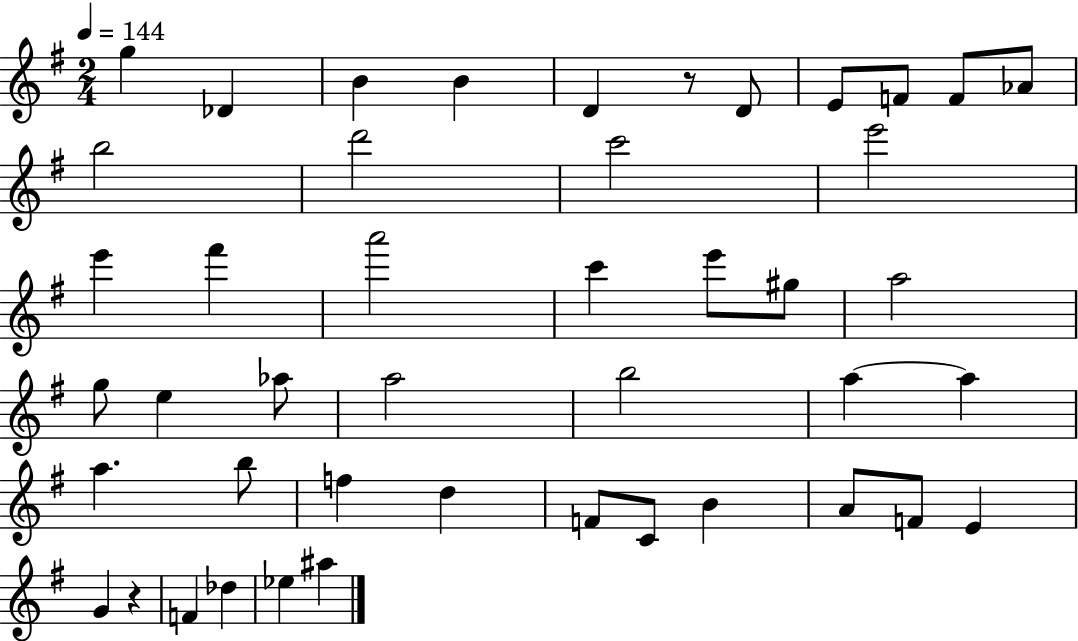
X:1
T:
M:2/4
L:1/8
Q:1/4=144
K:G
g2 _D2 | B2 B2 | D2 z D | E =F =F _A |
b4 | d'4 | c'4 | e'4 |
e'2 f'2 | a'4 | c'2 e' ^g | a4 |
g e2 _a | a4 | b4 | a2- a2 |
a3 b | =f2 d2 | =F C B2 | A =F E2 |
G2 z2 | =F2 _d2 | _e2 ^a2 |]